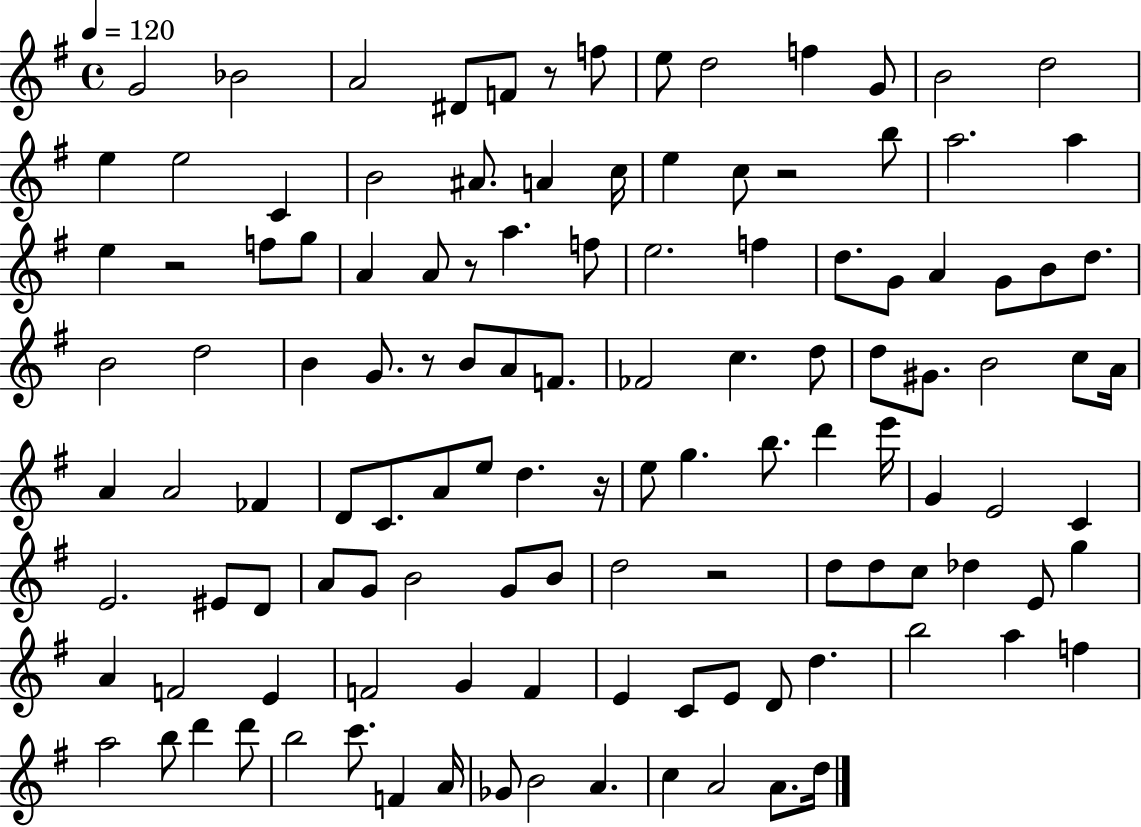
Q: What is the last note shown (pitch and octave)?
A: D5